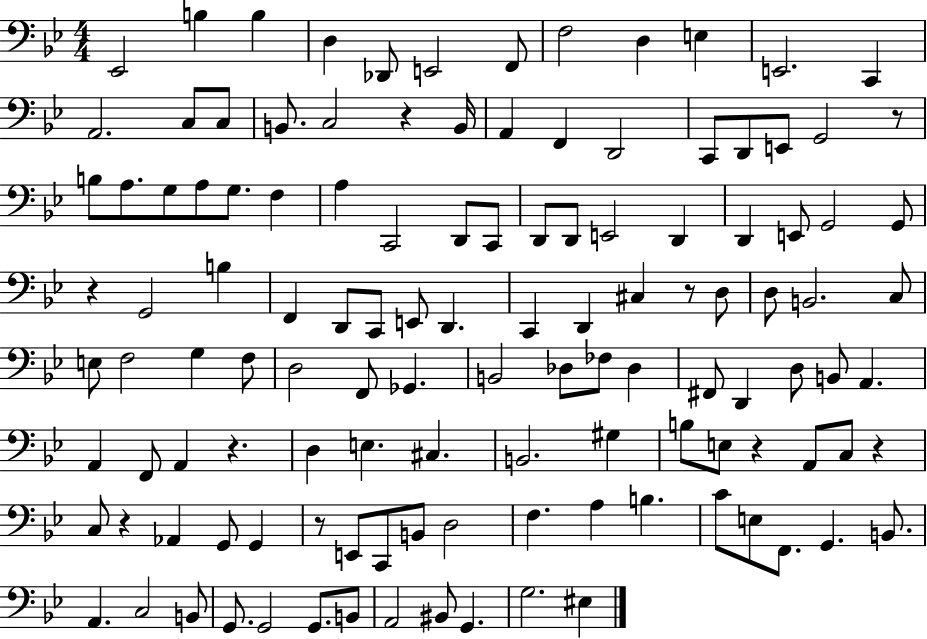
{
  \clef bass
  \numericTimeSignature
  \time 4/4
  \key bes \major
  ees,2 b4 b4 | d4 des,8 e,2 f,8 | f2 d4 e4 | e,2. c,4 | \break a,2. c8 c8 | b,8. c2 r4 b,16 | a,4 f,4 d,2 | c,8 d,8 e,8 g,2 r8 | \break b8 a8. g8 a8 g8. f4 | a4 c,2 d,8 c,8 | d,8 d,8 e,2 d,4 | d,4 e,8 g,2 g,8 | \break r4 g,2 b4 | f,4 d,8 c,8 e,8 d,4. | c,4 d,4 cis4 r8 d8 | d8 b,2. c8 | \break e8 f2 g4 f8 | d2 f,8 ges,4. | b,2 des8 fes8 des4 | fis,8 d,4 d8 b,8 a,4. | \break a,4 f,8 a,4 r4. | d4 e4. cis4. | b,2. gis4 | b8 e8 r4 a,8 c8 r4 | \break c8 r4 aes,4 g,8 g,4 | r8 e,8 c,8 b,8 d2 | f4. a4 b4. | c'8 e8 f,8. g,4. b,8. | \break a,4. c2 b,8 | g,8. g,2 g,8. b,8 | a,2 bis,8 g,4. | g2. eis4 | \break \bar "|."
}